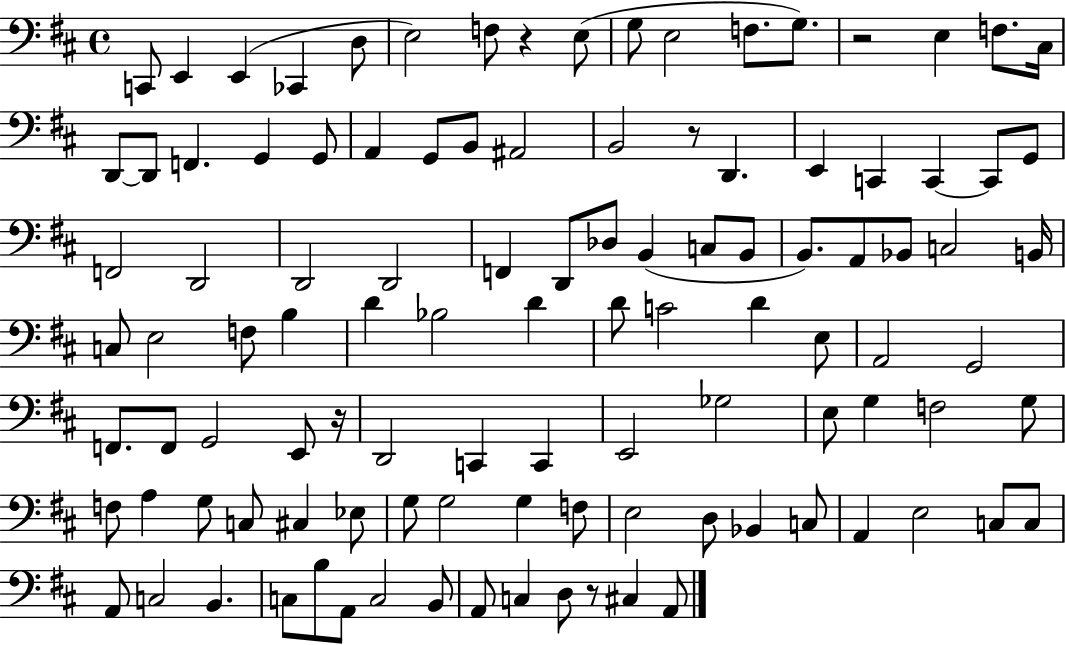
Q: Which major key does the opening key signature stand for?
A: D major